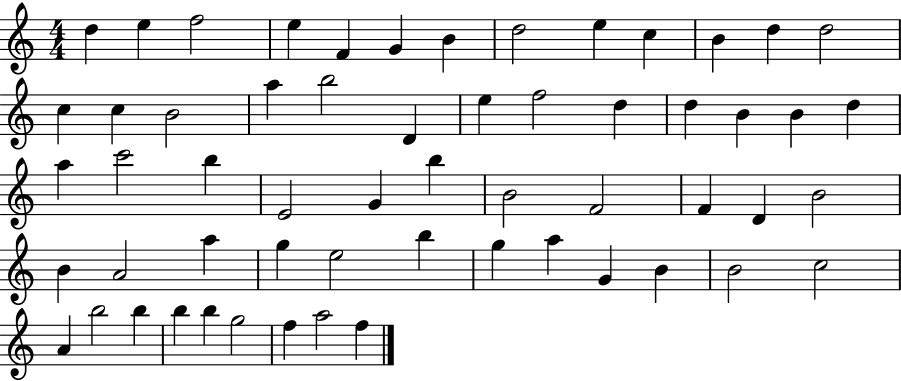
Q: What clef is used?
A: treble